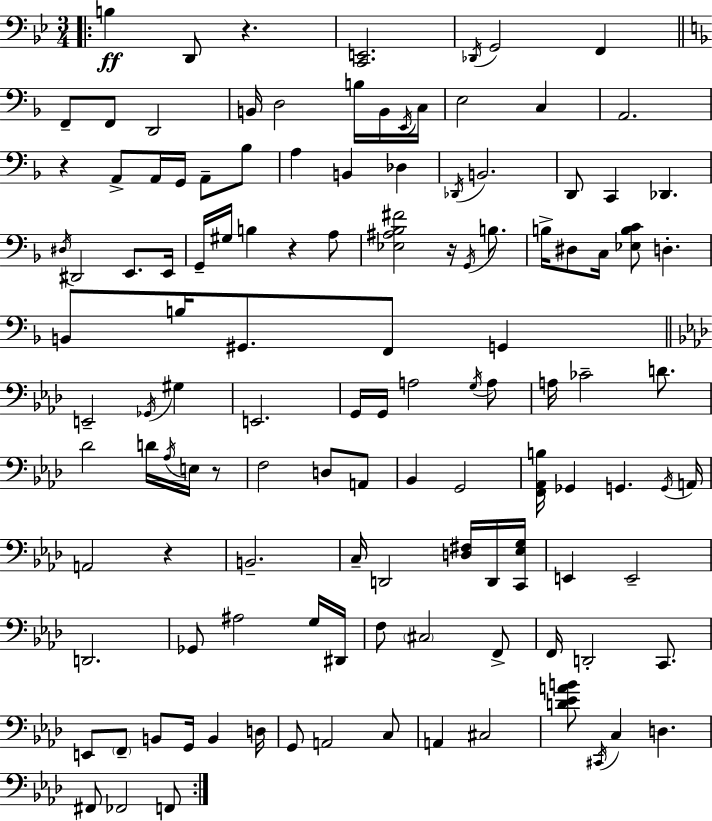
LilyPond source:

{
  \clef bass
  \numericTimeSignature
  \time 3/4
  \key g \minor
  \repeat volta 2 { \bar ".|:" b4\ff d,8 r4. | <c, e,>2. | \acciaccatura { des,16 } g,2 f,4 | \bar "||" \break \key f \major f,8-- f,8 d,2 | b,16 d2 b16 b,16 \acciaccatura { e,16 } c16 | e2 c4 | a,2. | \break r4 a,8-> a,16 g,16 a,8-- bes8 | a4 b,4 des4 | \acciaccatura { des,16 } b,2. | d,8 c,4 des,4. | \break \acciaccatura { dis16 } dis,2 e,8. e,16 | g,16-- gis16 b4 r4 a8 | <ees ais bes fis'>2 r16 \acciaccatura { g,16 } b8. | b16-> dis8 c16 <ees b c'>8 d4.-. | \break b,8 b16 gis,8. f,8 g,4 | \bar "||" \break \key f \minor e,2-- \acciaccatura { ges,16 } gis4 | e,2. | g,16 g,16 a2 \acciaccatura { g16 } a8 | a16 ces'2-- d'8. | \break des'2 d'16 \acciaccatura { aes16 } e16 r8 | f2 d8 a,8 | bes,4 g,2 | <f, aes, b>16 ges,4 g,4. \acciaccatura { g,16 } a,16 | \break a,2 r4 | b,2.-- | c16-- d,2 <d fis>16 d,16 <c, ees g>16 | e,4 e,2-- | \break d,2. | ges,8 ais2 g16 dis,16 | f8 \parenthesize cis2 f,8-> | f,16 d,2-. c,8. | \break e,8 \parenthesize f,8-- b,8 g,16 b,4 d16 | g,8 a,2 c8 | a,4 cis2 | <d' ees' a' b'>8 \acciaccatura { cis,16 } c4 d4. | \break fis,8 fes,2 f,8 | }
}